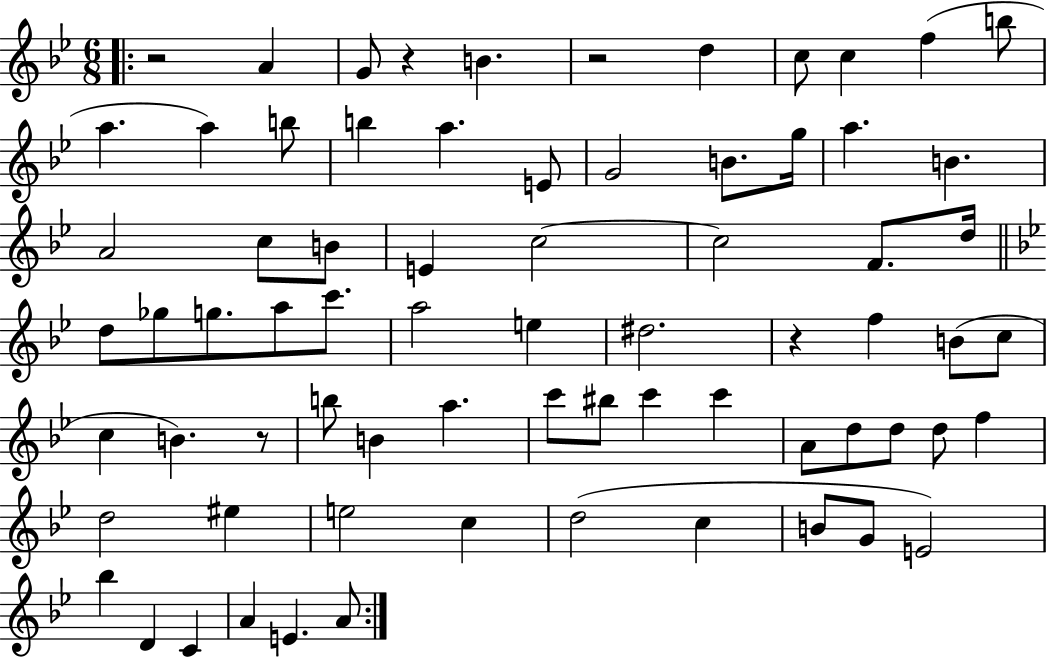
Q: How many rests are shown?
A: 5